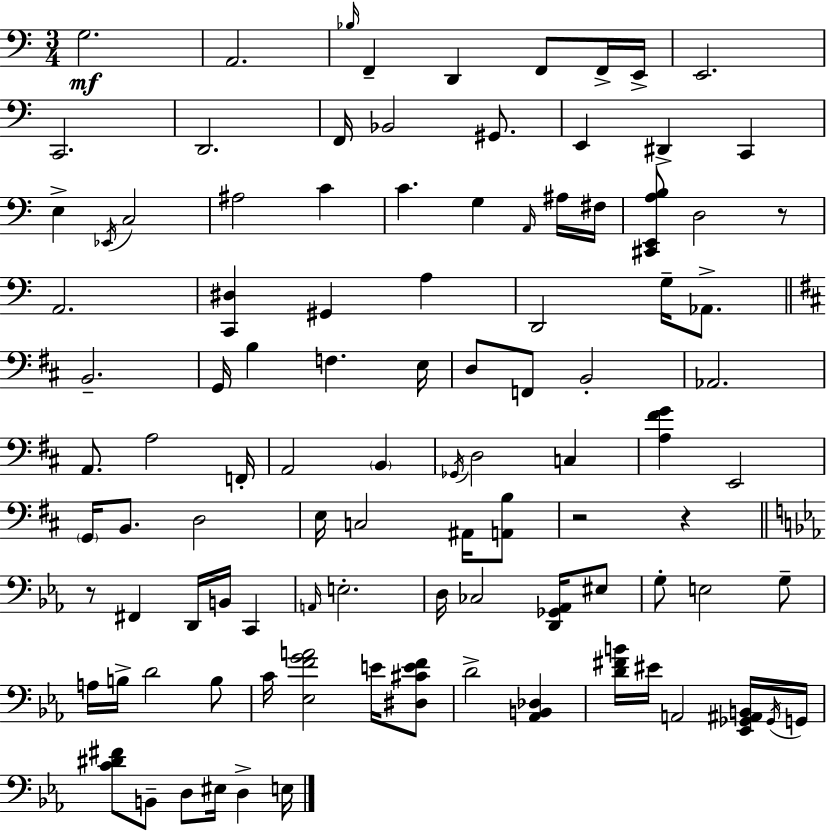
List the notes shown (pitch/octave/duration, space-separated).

G3/h. A2/h. {Bb3/s} F2/q D2/q F2/e F2/s E2/s E2/h. C2/h. D2/h. F2/s Bb2/h G#2/e. E2/q D#2/q C2/q E3/q {Eb2/s} C3/h A#3/h C4/q C4/q. G3/q {A2/s} A#3/s F#3/s [C#2,E2,A3,B3]/e D3/h R/e A2/h. [C2,D#3]/q G#2/q A3/q D2/h G3/s Ab2/e. B2/h. G2/s B3/q F3/q. E3/s D3/e F2/e B2/h Ab2/h. A2/e. A3/h F2/s A2/h B2/q {Gb2/s} D3/h C3/q [A3,F#4,G4]/q E2/h G2/s B2/e. D3/h E3/s C3/h A#2/s [A2,B3]/e R/h R/q R/e F#2/q D2/s B2/s C2/q {A2/s} E3/h. D3/s Cb3/h [D2,Gb2,Ab2]/s E#3/e G3/e E3/h G3/e A3/s B3/s D4/h B3/e C4/s [Eb3,F4,G4,A4]/h E4/s [D#3,C#4,E4,F4]/e D4/h [Ab2,B2,Db3]/q [D4,F#4,B4]/s E#4/s A2/h [Eb2,Gb2,A#2,B2]/s {Gb2/s} G2/s [C4,D#4,F#4]/e B2/e D3/e E#3/s D3/q E3/s